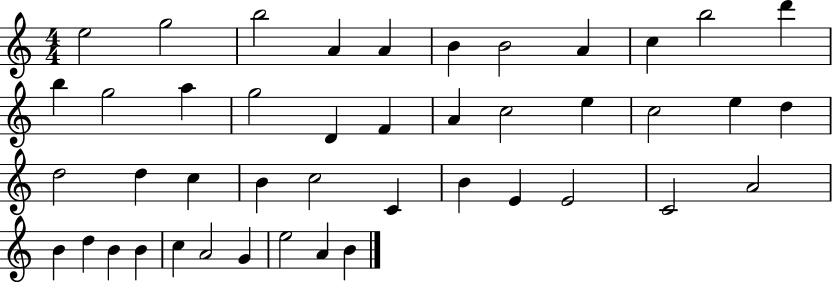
E5/h G5/h B5/h A4/q A4/q B4/q B4/h A4/q C5/q B5/h D6/q B5/q G5/h A5/q G5/h D4/q F4/q A4/q C5/h E5/q C5/h E5/q D5/q D5/h D5/q C5/q B4/q C5/h C4/q B4/q E4/q E4/h C4/h A4/h B4/q D5/q B4/q B4/q C5/q A4/h G4/q E5/h A4/q B4/q